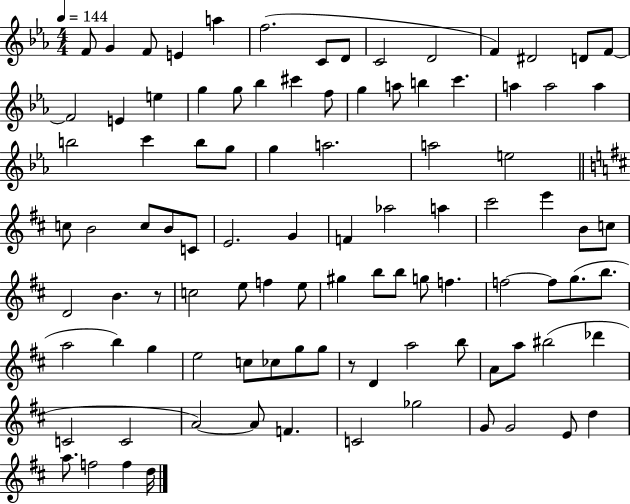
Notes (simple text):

F4/e G4/q F4/e E4/q A5/q F5/h. C4/e D4/e C4/h D4/h F4/q D#4/h D4/e F4/e F4/h E4/q E5/q G5/q G5/e Bb5/q C#6/q F5/e G5/q A5/e B5/q C6/q. A5/q A5/h A5/q B5/h C6/q B5/e G5/e G5/q A5/h. A5/h E5/h C5/e B4/h C5/e B4/e C4/e E4/h. G4/q F4/q Ab5/h A5/q C#6/h E6/q B4/e C5/e D4/h B4/q. R/e C5/h E5/e F5/q E5/e G#5/q B5/e B5/e G5/e F5/q. F5/h F5/e G5/e. B5/e. A5/h B5/q G5/q E5/h C5/e Cb5/e G5/e G5/e R/e D4/q A5/h B5/e A4/e A5/e B#5/h Db6/q C4/h C4/h A4/h A4/e F4/q. C4/h Gb5/h G4/e G4/h E4/e D5/q A5/e. F5/h F5/q D5/s